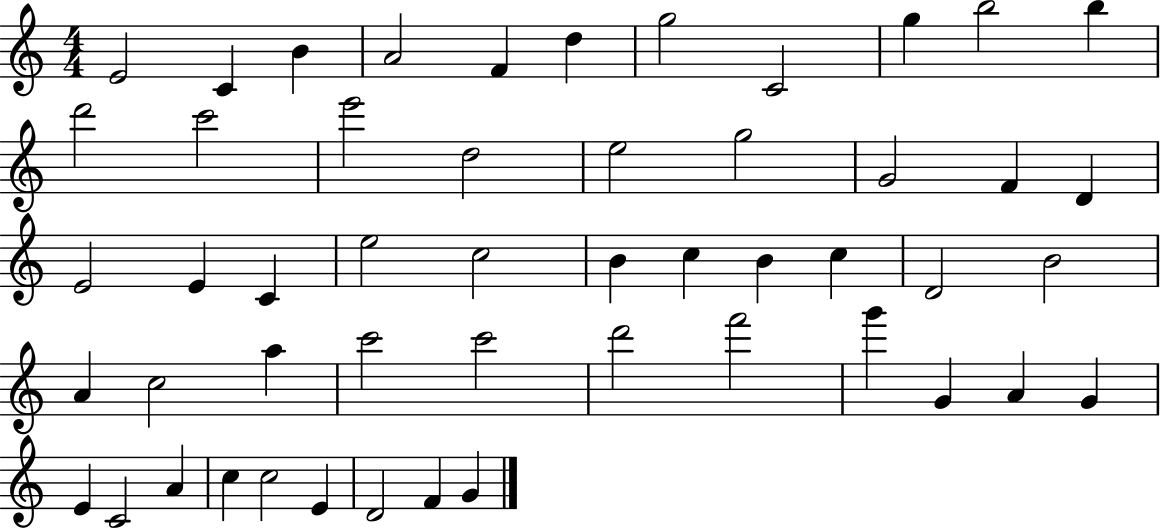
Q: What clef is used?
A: treble